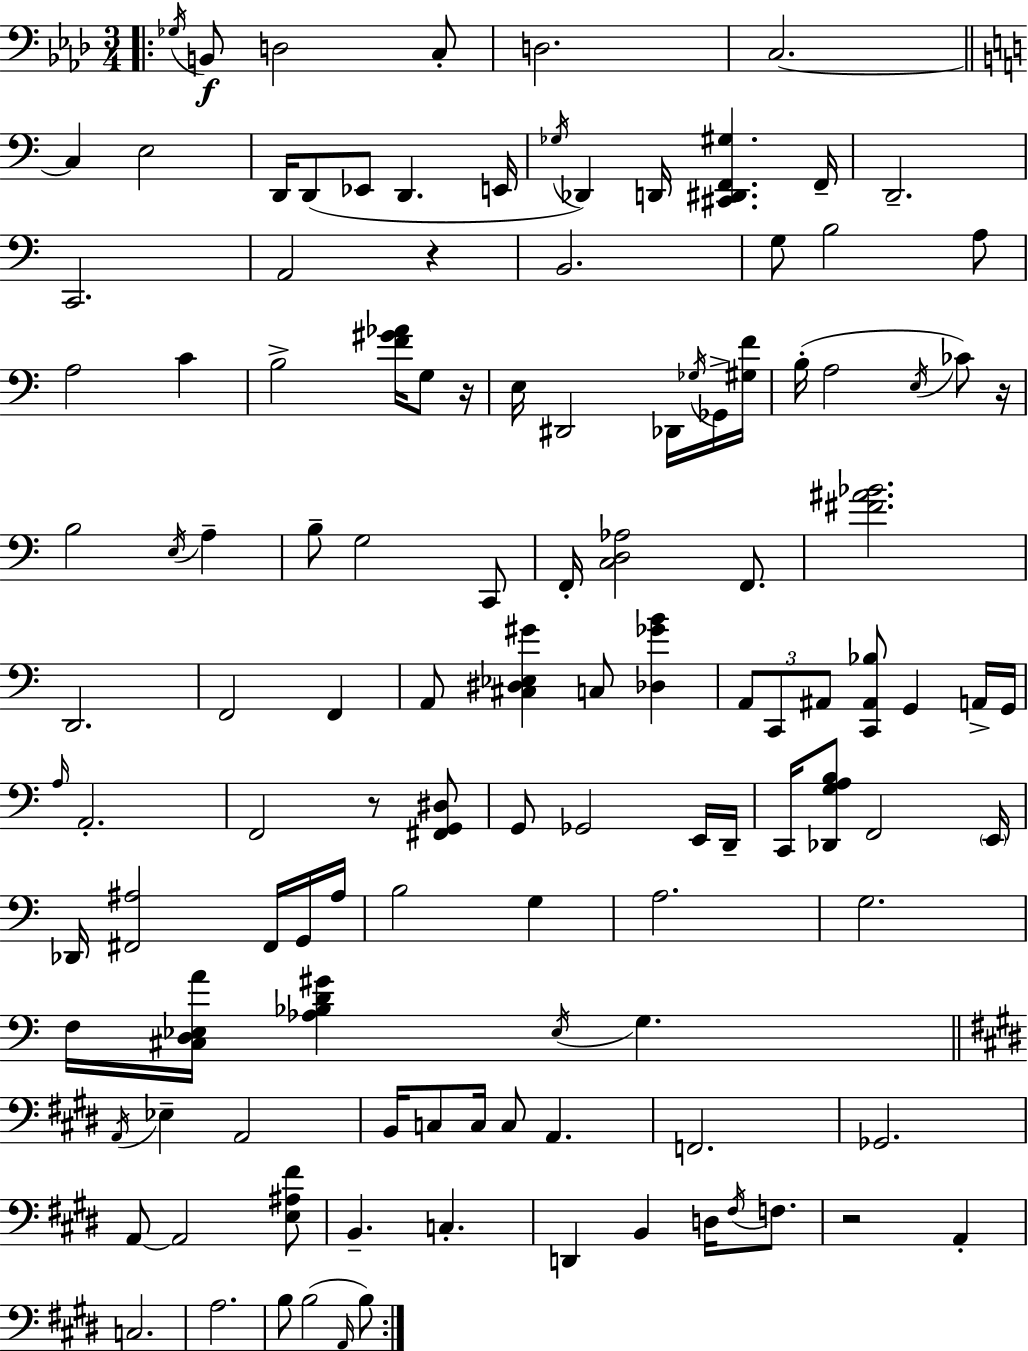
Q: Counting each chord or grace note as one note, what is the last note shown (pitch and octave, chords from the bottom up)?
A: B3